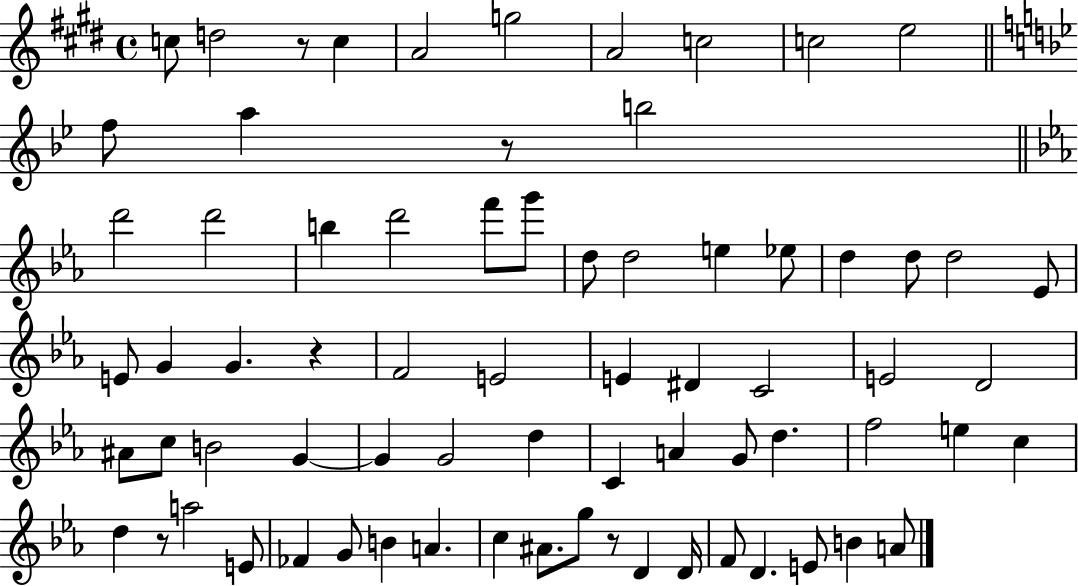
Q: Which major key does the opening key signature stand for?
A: E major